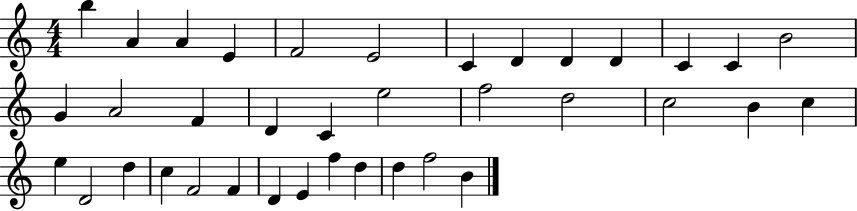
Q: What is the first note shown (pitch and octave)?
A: B5